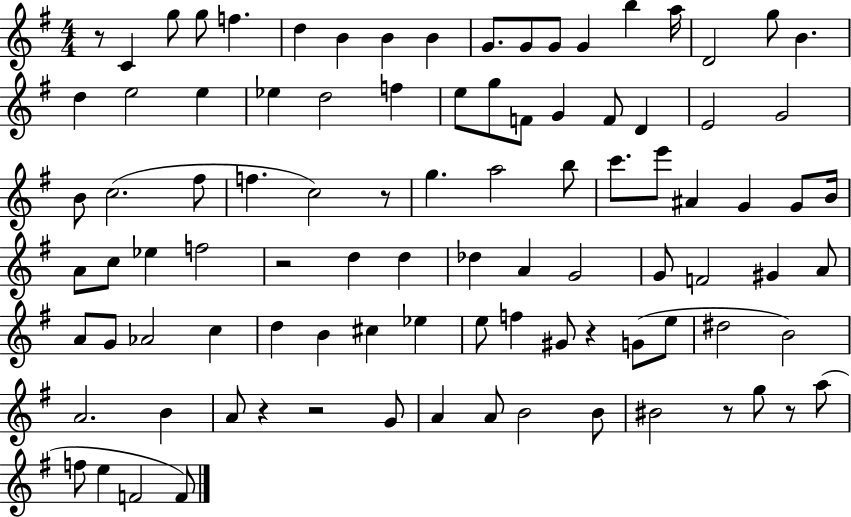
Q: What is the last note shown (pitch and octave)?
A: F4